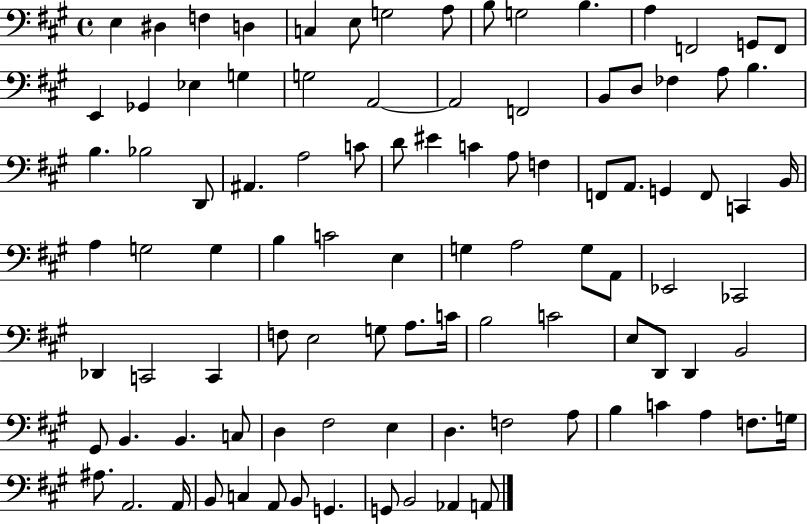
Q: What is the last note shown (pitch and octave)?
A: A2